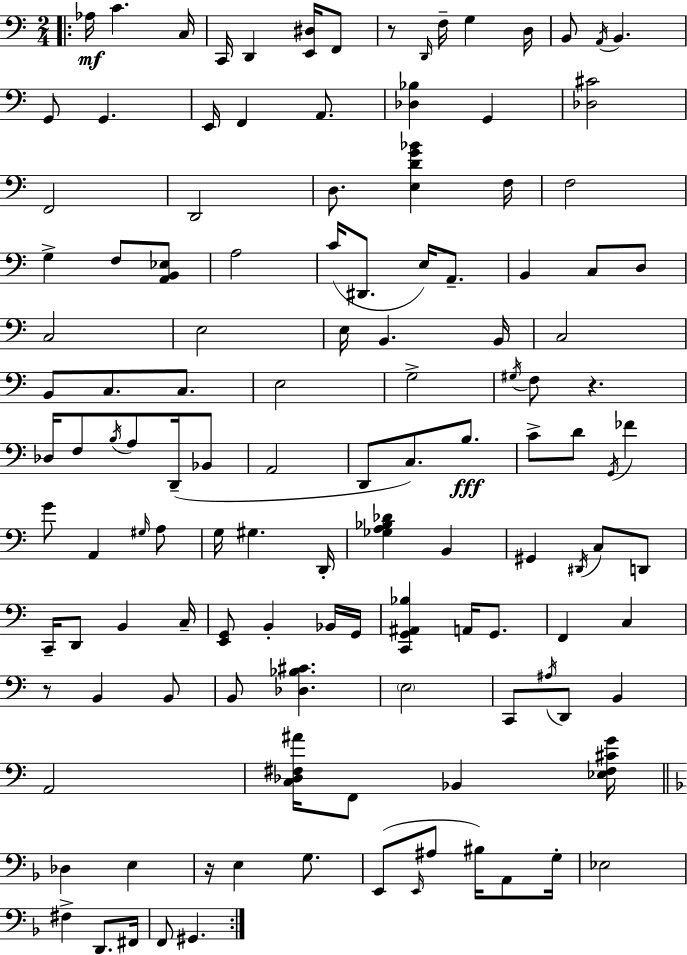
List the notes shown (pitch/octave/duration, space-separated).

Ab3/s C4/q. C3/s C2/s D2/q [E2,D#3]/s F2/e R/e {D2/s} F3/s G3/q D3/s B2/e {A2/s} B2/q. G2/e G2/q. E2/s F2/q A2/e. [Db3,Bb3]/q G2/q [Db3,C#4]/h F2/h D2/h D3/e. [E3,D4,G4,Bb4]/q F3/s F3/h G3/q F3/e [A2,B2,Eb3]/e A3/h C4/s D#2/e. E3/s A2/e. B2/q C3/e D3/e C3/h E3/h E3/s B2/q. B2/s C3/h B2/e C3/e. C3/e. E3/h G3/h {G#3/s} F3/e R/q. Db3/s F3/e {B3/s} A3/e D2/s Bb2/e A2/h D2/e C3/e. B3/e. C4/e D4/e {G2/s} Fb4/q G4/e A2/q {G#3/s} A3/e G3/s G#3/q. D2/s [Gb3,A3,Bb3,Db4]/q B2/q G#2/q {D#2/s} C3/e D2/e C2/s D2/e B2/q C3/s [E2,G2]/e B2/q Bb2/s G2/s [C2,G2,A#2,Bb3]/q A2/s G2/e. F2/q C3/q R/e B2/q B2/e B2/e [Db3,Bb3,C#4]/q. E3/h C2/e {A#3/s} D2/e B2/q A2/h [C3,Db3,F#3,A#4]/s F2/e Bb2/q [Eb3,F#3,C#4,G4]/s Db3/q E3/q R/s E3/q G3/e. E2/e {E2/s} A#3/e B#3/s A2/e G3/s Eb3/h F#3/q D2/e. F#2/s F2/e G#2/q.